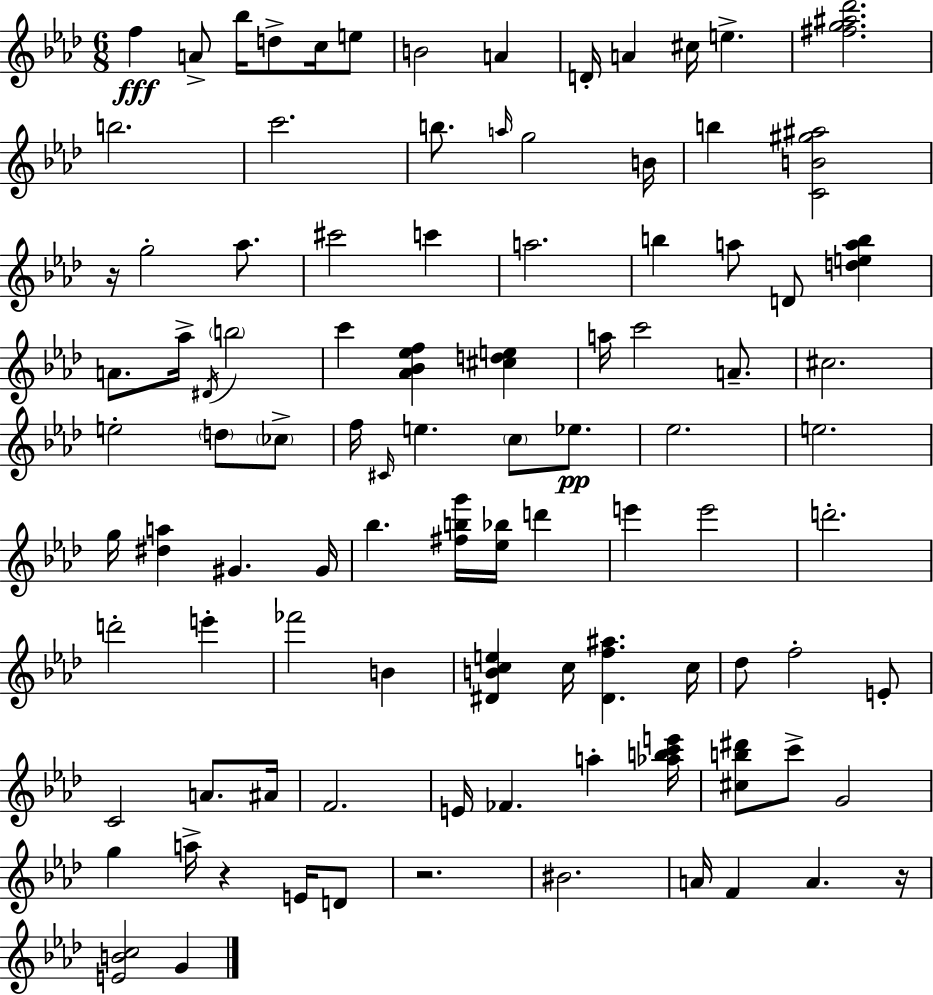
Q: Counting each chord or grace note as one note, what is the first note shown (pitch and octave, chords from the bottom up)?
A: F5